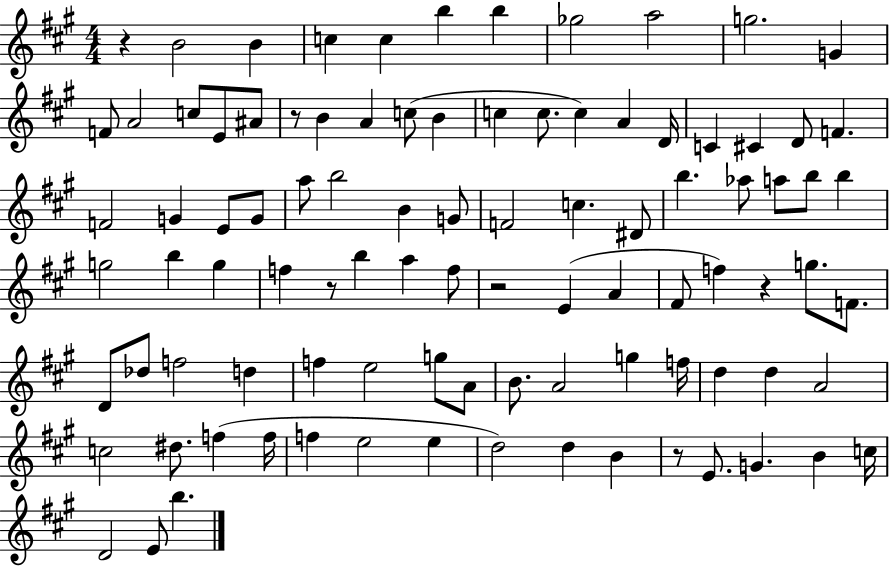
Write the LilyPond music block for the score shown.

{
  \clef treble
  \numericTimeSignature
  \time 4/4
  \key a \major
  r4 b'2 b'4 | c''4 c''4 b''4 b''4 | ges''2 a''2 | g''2. g'4 | \break f'8 a'2 c''8 e'8 ais'8 | r8 b'4 a'4 c''8( b'4 | c''4 c''8. c''4) a'4 d'16 | c'4 cis'4 d'8 f'4. | \break f'2 g'4 e'8 g'8 | a''8 b''2 b'4 g'8 | f'2 c''4. dis'8 | b''4. aes''8 a''8 b''8 b''4 | \break g''2 b''4 g''4 | f''4 r8 b''4 a''4 f''8 | r2 e'4( a'4 | fis'8 f''4) r4 g''8. f'8. | \break d'8 des''8 f''2 d''4 | f''4 e''2 g''8 a'8 | b'8. a'2 g''4 f''16 | d''4 d''4 a'2 | \break c''2 dis''8. f''4( f''16 | f''4 e''2 e''4 | d''2) d''4 b'4 | r8 e'8. g'4. b'4 c''16 | \break d'2 e'8 b''4. | \bar "|."
}